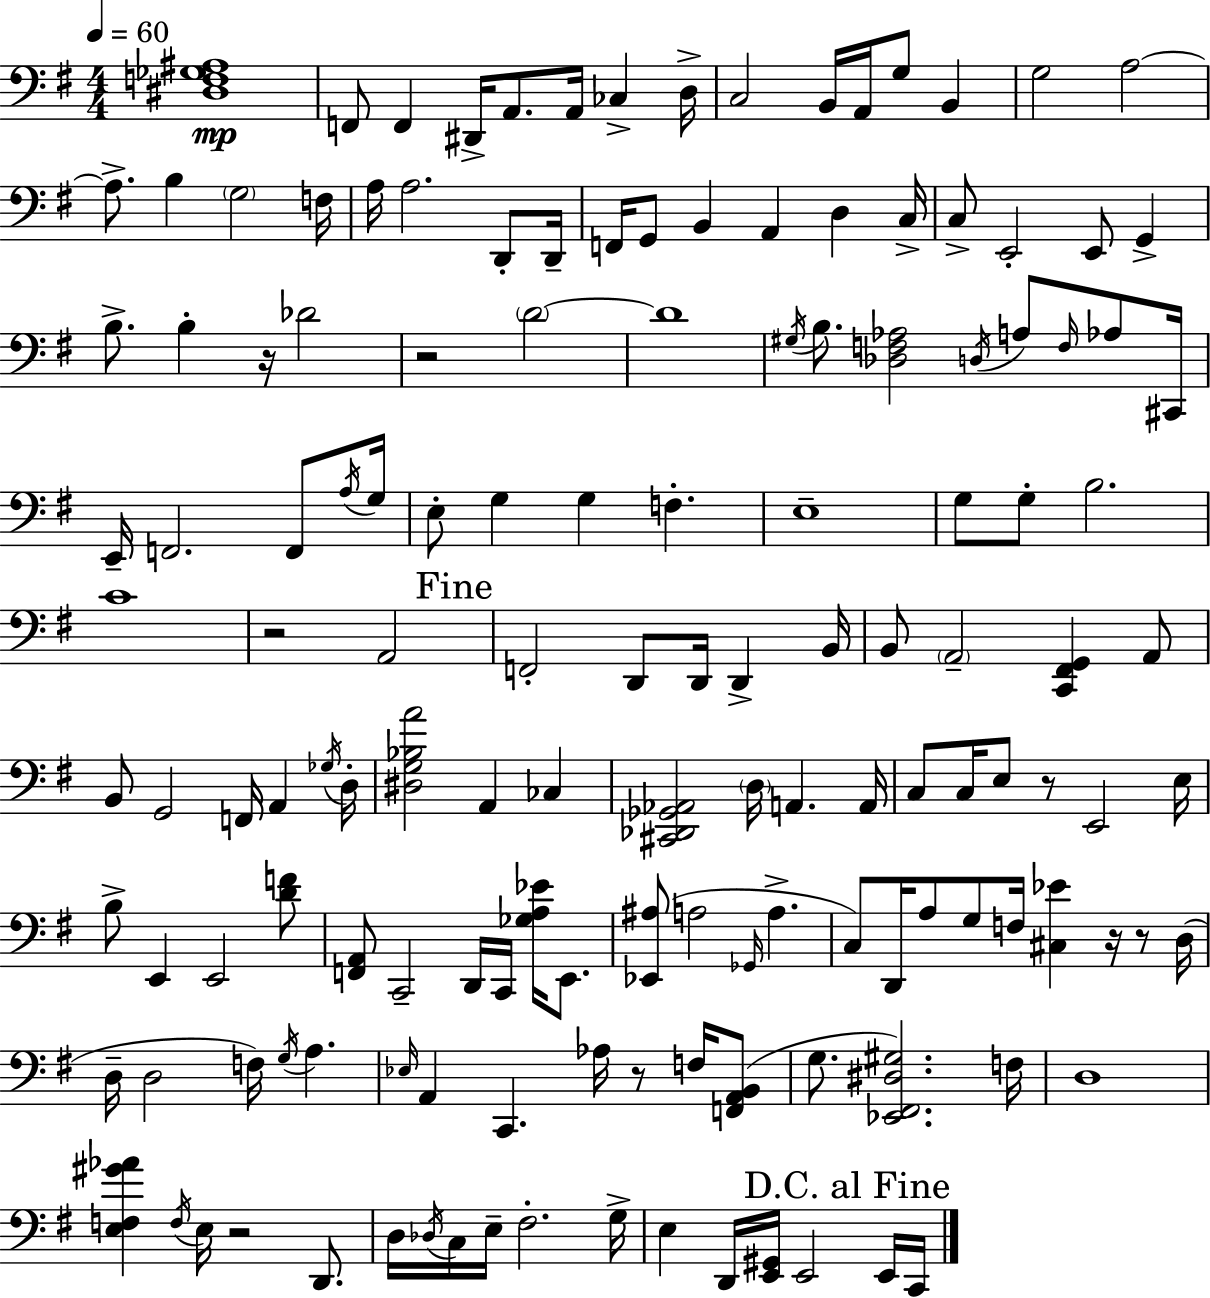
X:1
T:
M:4/4
L:1/8
Q:1/4=60
K:G clef=bass
!mp![^D,=F,_G,^A,]8 | =F,, =F,,2 !accent!^D,,/2 A,,3/2 A,,/2 !accent!_C,2 !accent!=D,/2 | C,4 B,,/2 A,,/2 G, B,,2 | G,4 A,4- |
!accent!A,3/2 B,2 G,4 =F,/2 | A,/2 A,6 .D,, !tenuto!D,,/2 | =F,,/2 G,, B,,2 A,,2 D,2 !accent!C,/2 | !accent!C, .E,,4 E,, !accent!G,,2 |
!accent!B,3/2 .B,2 z/2 _D4 | z4 D4- | D8 | {/^G,/2} B,3/2 [_D,=F,_A,]4 {/=D,/2} =A, {=F,/2} _A, ^C,,/2 |
!tenuto!E,,/2 =F,,6 =F,, {/A,/2} G,/2 | .E, G,2 G,2 .=F,3 | !tenuto!E,8 | G, .G, B,6 |
C8 | z4 A,,4 "^Fine"| .=F,,4 D,, D,,/2 !accent!D,,2 B,,/2 | B,, !tenuto!A,,4 [C,,F,,G,,]2 A,, |
B,, G,,4 =F,,/2 A,,2 {/_G,/2} .D,/2 | [^D,G,_B,A]4 A,,2 _C,2 | [^C,,_D,,_G,,_A,,]4 =D,/2 =A,,3 =A,,/2 | C, C,/2 E, z E,,4 E,/2 |
!accent!B, E,,2 E,,4 [D=F] | [=F,,A,,] !tenuto!C,,4 D,,/2 C,,/2 [_G,A,_E]/2 =E,,3/2 | ([_E,,^A,] =A,4 {_G,,/2} !accent!=A,3 | C,) D,,/2 A, G, =F,/2 [^C,_E]2 z/2 z (D,/2 |
!tenuto!D,/2 D,4 =F,/2) {/G,/2} A,3 | {_E,/2} A,,2 C,,3 _A,/2 z =F,/2 ([=F,,=A,,B,,] | G,3/2 [_E,,F,,^D,^G,]6) =F,/2 | D,8 |
[E,=F,^G_A]2 {/=F,/2} E,/2 z4 D,,3/2 | D,/2 {/_D,/2} C,/2 !tenuto!E,/2 .F,6 !accent!G,/2 | E,2 D,,/2 [E,,^G,,]/2 E,,4 E,,/2 C,,/2 "^D.C. al Fine"|]